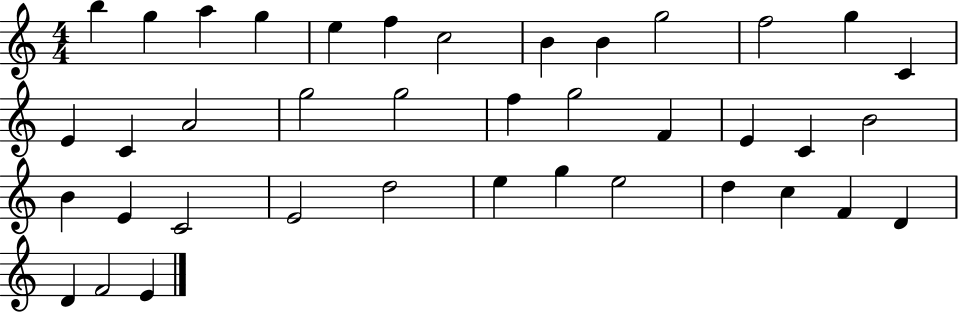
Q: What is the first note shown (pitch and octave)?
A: B5